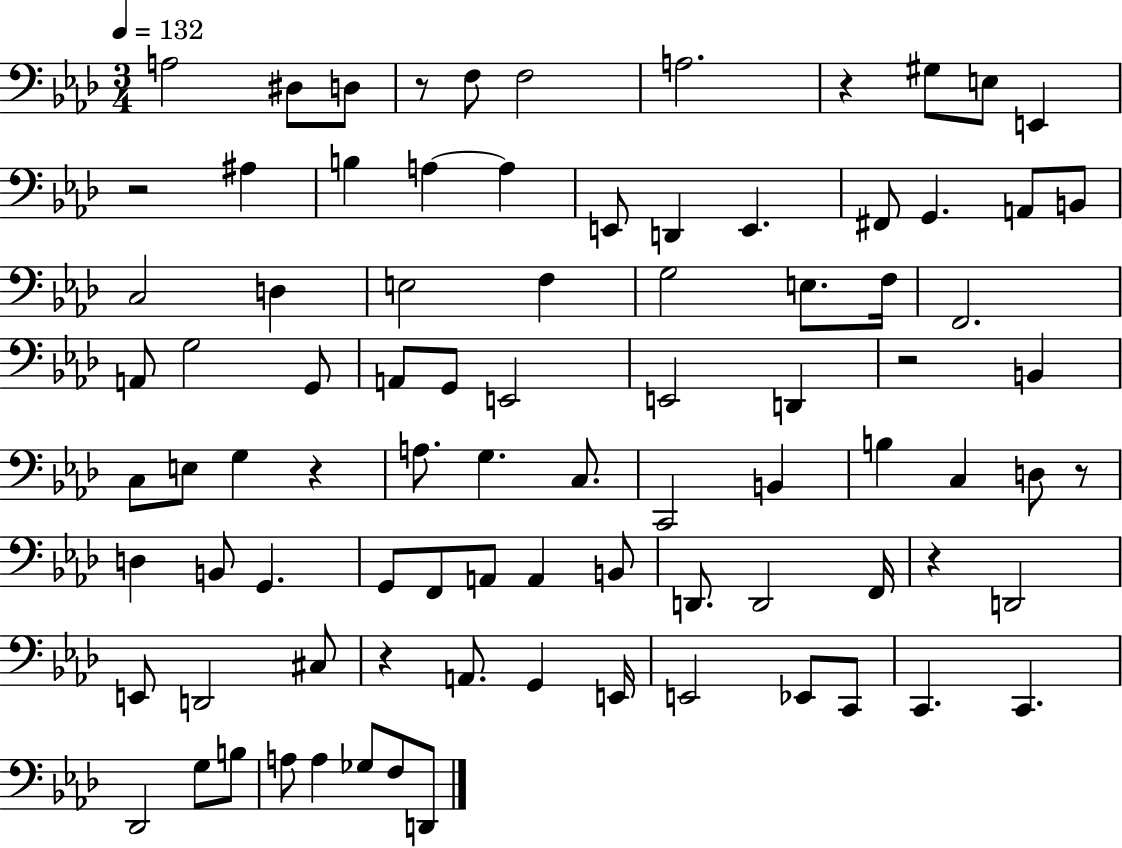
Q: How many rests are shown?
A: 8